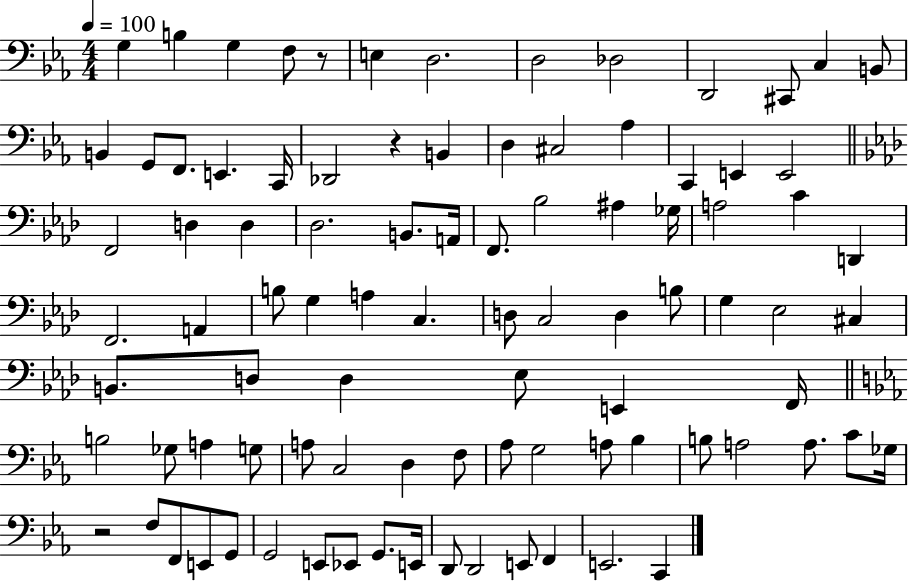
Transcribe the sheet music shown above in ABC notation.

X:1
T:
M:4/4
L:1/8
Q:1/4=100
K:Eb clef=bass
G,2 =B,2 G,2 F, z | =E,2 D,6 | D,4 _D,4 | D,,4 ^C,, =C,2 =B,, |
=B,,2 G,, F,,3/2 =E,,3 C,,/2 | _D,,4 z2 =B,,2 | D,2 ^C,4 A,2 | C,,2 =E,,2 =E,,4 ||
K:Ab clef=bass
F,,4 =D,2 =D,2 | D,6 =B,,3/2 =A,,/2 | F,,3/2 B,4 ^A,2 _G,/2 | =A,4 C2 =D,,2 |
F,,6 =A,,2 | =B, G,2 =A,2 C,3 | =D, C,4 =D,2 =B, | G,2 E,4 ^C,2 |
=B,,3/2 =D, =D,2 E, =E,,2 F,,/2 ||
K:Eb clef=bass
=B,4 _G, =A,2 =G, | =A, C,4 D,2 F, | A, G,4 =A, B,2 | =B, =A,4 =A,3/2 C _G,/2 |
z4 F, F,, =E,, G,, | G,,4 =E,, _E,, G,,3/2 =E,,/2 | D,, D,,4 =E,, F,,2 | =E,,6 C,,2 |]